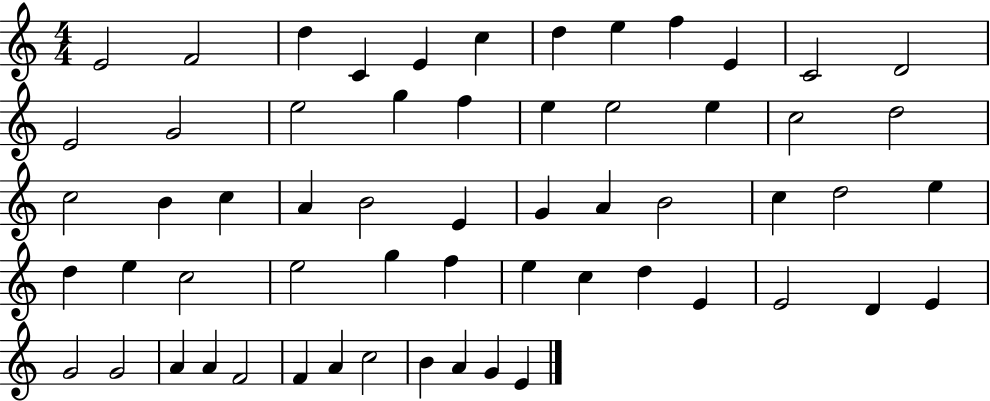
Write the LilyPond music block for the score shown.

{
  \clef treble
  \numericTimeSignature
  \time 4/4
  \key c \major
  e'2 f'2 | d''4 c'4 e'4 c''4 | d''4 e''4 f''4 e'4 | c'2 d'2 | \break e'2 g'2 | e''2 g''4 f''4 | e''4 e''2 e''4 | c''2 d''2 | \break c''2 b'4 c''4 | a'4 b'2 e'4 | g'4 a'4 b'2 | c''4 d''2 e''4 | \break d''4 e''4 c''2 | e''2 g''4 f''4 | e''4 c''4 d''4 e'4 | e'2 d'4 e'4 | \break g'2 g'2 | a'4 a'4 f'2 | f'4 a'4 c''2 | b'4 a'4 g'4 e'4 | \break \bar "|."
}